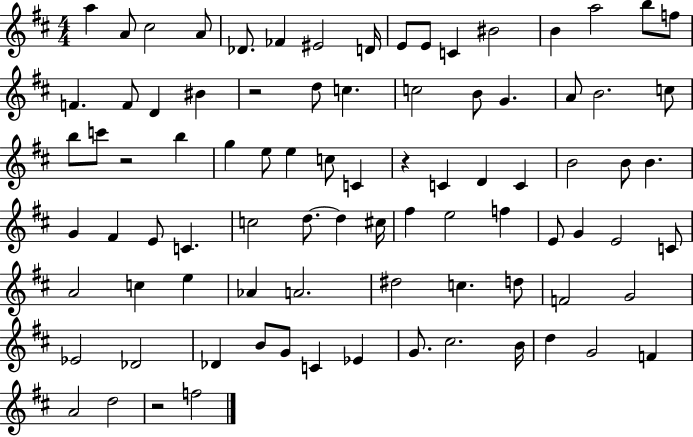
{
  \clef treble
  \numericTimeSignature
  \time 4/4
  \key d \major
  a''4 a'8 cis''2 a'8 | des'8. fes'4 eis'2 d'16 | e'8 e'8 c'4 bis'2 | b'4 a''2 b''8 f''8 | \break f'4. f'8 d'4 bis'4 | r2 d''8 c''4. | c''2 b'8 g'4. | a'8 b'2. c''8 | \break b''8 c'''8 r2 b''4 | g''4 e''8 e''4 c''8 c'4 | r4 c'4 d'4 c'4 | b'2 b'8 b'4. | \break g'4 fis'4 e'8 c'4. | c''2 d''8.~ d''4 cis''16 | fis''4 e''2 f''4 | e'8 g'4 e'2 c'8 | \break a'2 c''4 e''4 | aes'4 a'2. | dis''2 c''4. d''8 | f'2 g'2 | \break ees'2 des'2 | des'4 b'8 g'8 c'4 ees'4 | g'8. cis''2. b'16 | d''4 g'2 f'4 | \break a'2 d''2 | r2 f''2 | \bar "|."
}